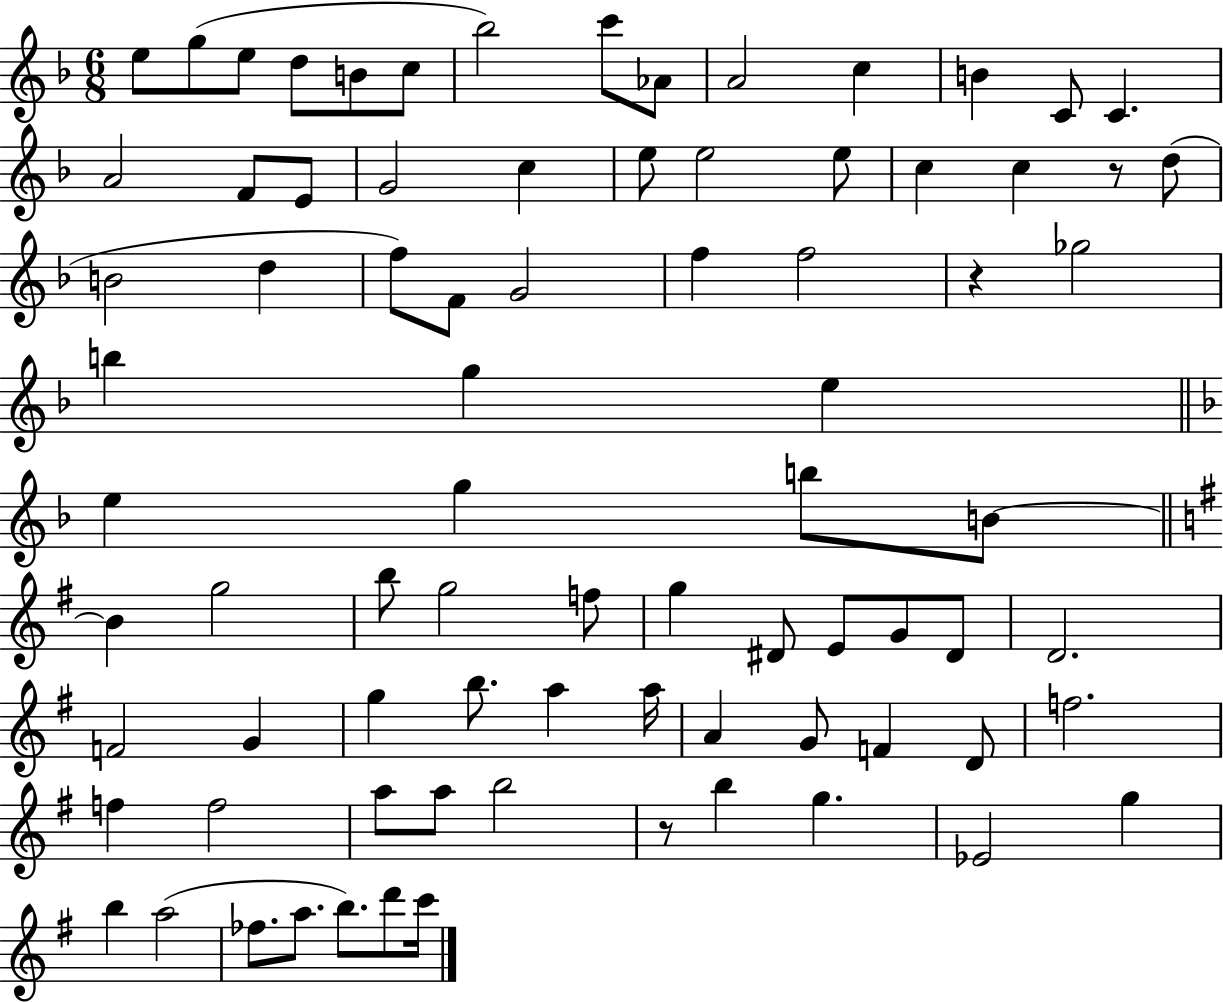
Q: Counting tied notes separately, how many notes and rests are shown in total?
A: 81